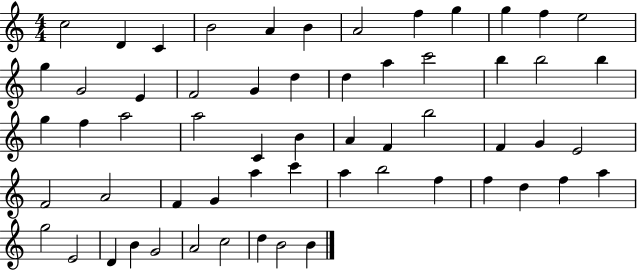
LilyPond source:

{
  \clef treble
  \numericTimeSignature
  \time 4/4
  \key c \major
  c''2 d'4 c'4 | b'2 a'4 b'4 | a'2 f''4 g''4 | g''4 f''4 e''2 | \break g''4 g'2 e'4 | f'2 g'4 d''4 | d''4 a''4 c'''2 | b''4 b''2 b''4 | \break g''4 f''4 a''2 | a''2 c'4 b'4 | a'4 f'4 b''2 | f'4 g'4 e'2 | \break f'2 a'2 | f'4 g'4 a''4 c'''4 | a''4 b''2 f''4 | f''4 d''4 f''4 a''4 | \break g''2 e'2 | d'4 b'4 g'2 | a'2 c''2 | d''4 b'2 b'4 | \break \bar "|."
}